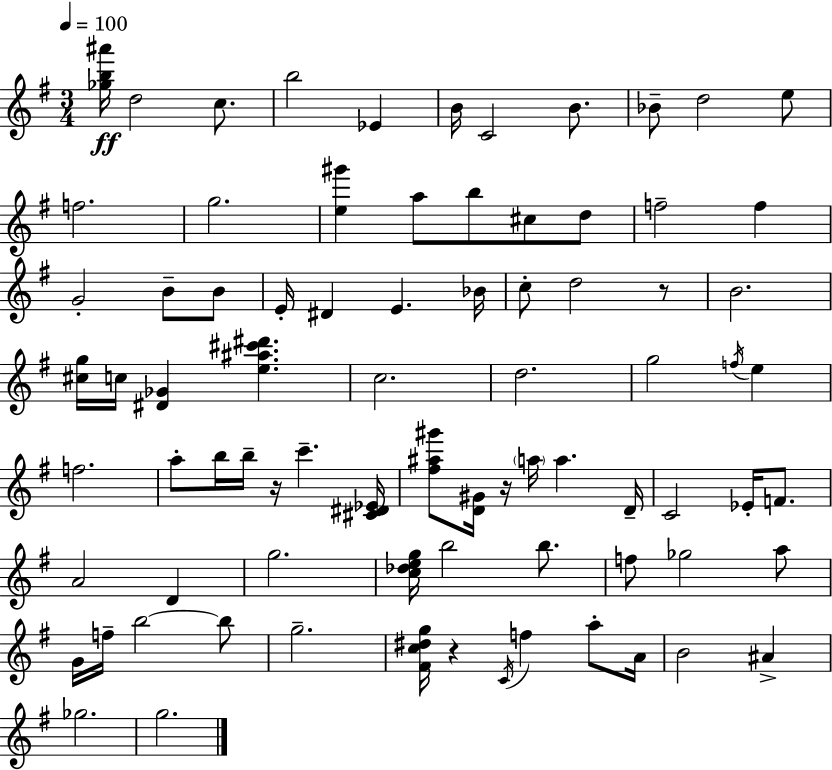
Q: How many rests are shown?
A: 4